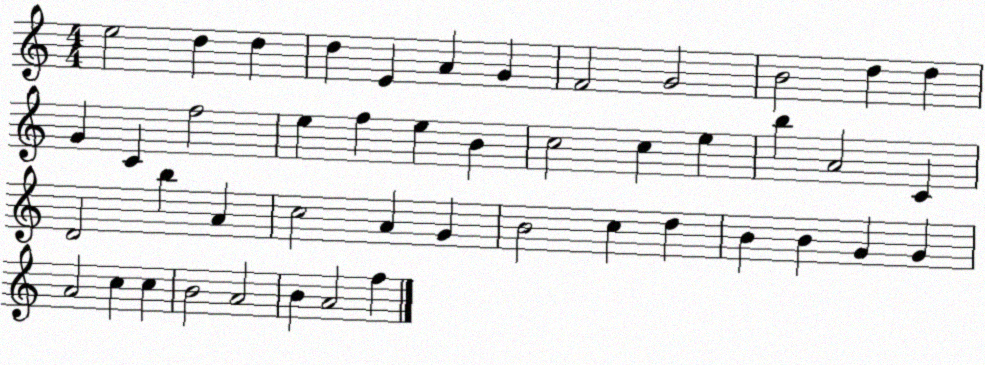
X:1
T:
M:4/4
L:1/8
K:C
e4 d2 d2 | d2 E2 A2 G2 | F4 G4 | B4 d2 d2 |
G2 C2 f4 | e2 f2 e2 B2 | c4 c2 e2 | b2 A4 C2 |
D4 b2 A2 | c4 A2 G2 | B4 c2 d2 | B2 B2 G2 G2 |
A4 c2 c2 | B4 A4 | B2 A4 f2 |]